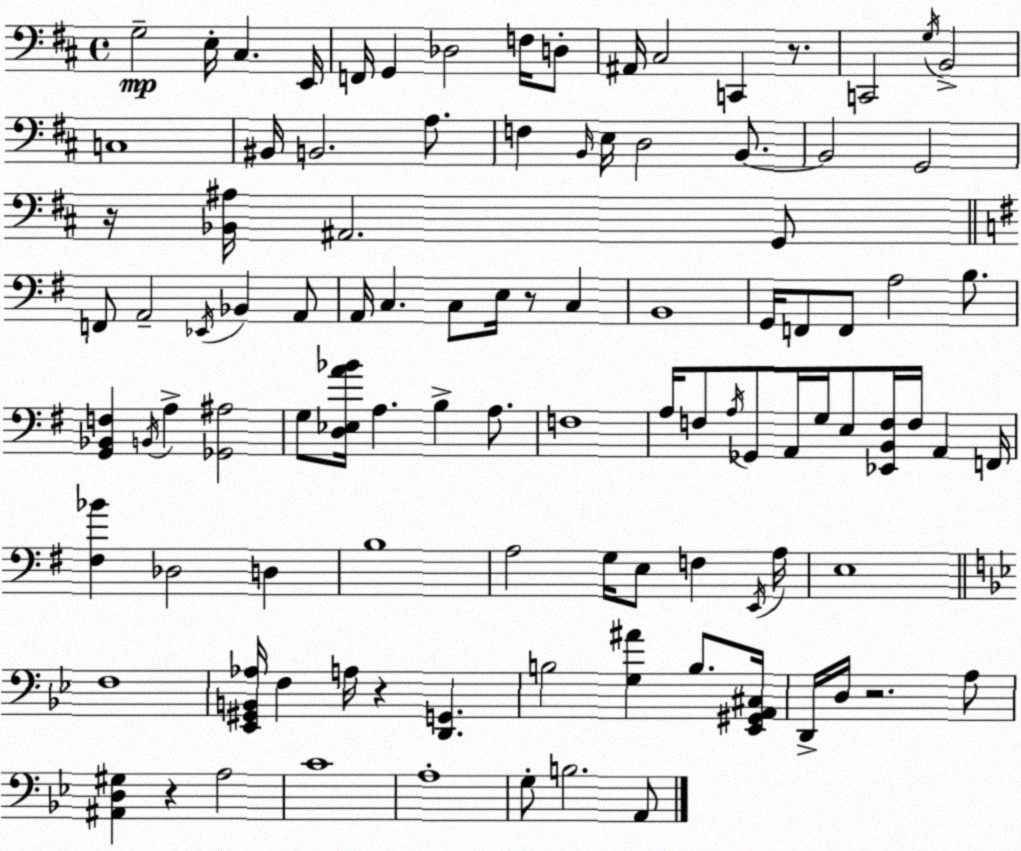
X:1
T:
M:C
L:1/8
K:D clef=bass
!mp!!tenuto!G,4 .E,/2 C,3 E,,/2 | =F,,/2 G,,2 _D,4 =F,/2 .=D, | ^A,,/2 C,4 =C,,2 z3/2 | =C,,4 {/G,/2} !accent!B,,4 |
=C,8 | ^B,,/2 =B,,6 A,3/2 | =F,2 {B,,/2} E,/2 D,4 B,,3/2- | B,,4 G,,4 |
z/2 [_B,,^A,]/2 ^A,,6 G,, ||
K:Em clef=bass
=F,, !tenuto!A,,4 {/_E,,/2} _B,,2 A,, | A,,/2 C,3 C, E,/2 z C,2 | B,,8 | G,,/2 =F,, =F,, A,4 B,3/2 |
[G,,_B,,=F,]2 {/=B,,/2} !accent!A,2 [_G,,^A,]4 | G, [D,_E,A_B]/2 A,3 !accent!=B,2 A,3/2 | =F,8 | A,/2 =F, {/A,/2} _G,, A,,/2 =G,/2 E, [_E,,B,,=F,]/2 =F,/2 A,,2 =F,,/2 |
[F,_B]2 _D,4 =D,2 | B,8 | A,4 G,/2 E, =F,2 {/E,,/2} A,/2 | E,8 ||
K:Gm clef=bass
F,8 | [E,,^G,,=B,,_A,]/2 F,2 =A,/2 z2 [D,,=G,,]3 | =B,4 [G,^A]2 =B,3/2 [E,,^G,,=A,,^C,]/2 | !accent!D,,/2 D,/2 z6 A, |
[^A,,D,^G,]2 z2 =A,4 | C8 | .A,8 | .G, =B,6 A,, |]